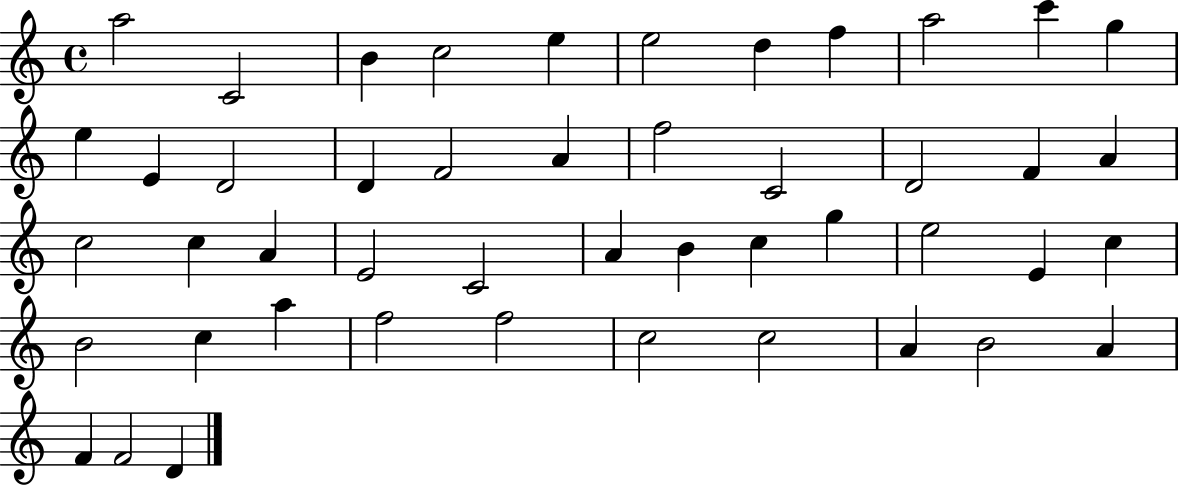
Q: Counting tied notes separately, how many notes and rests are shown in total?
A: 47